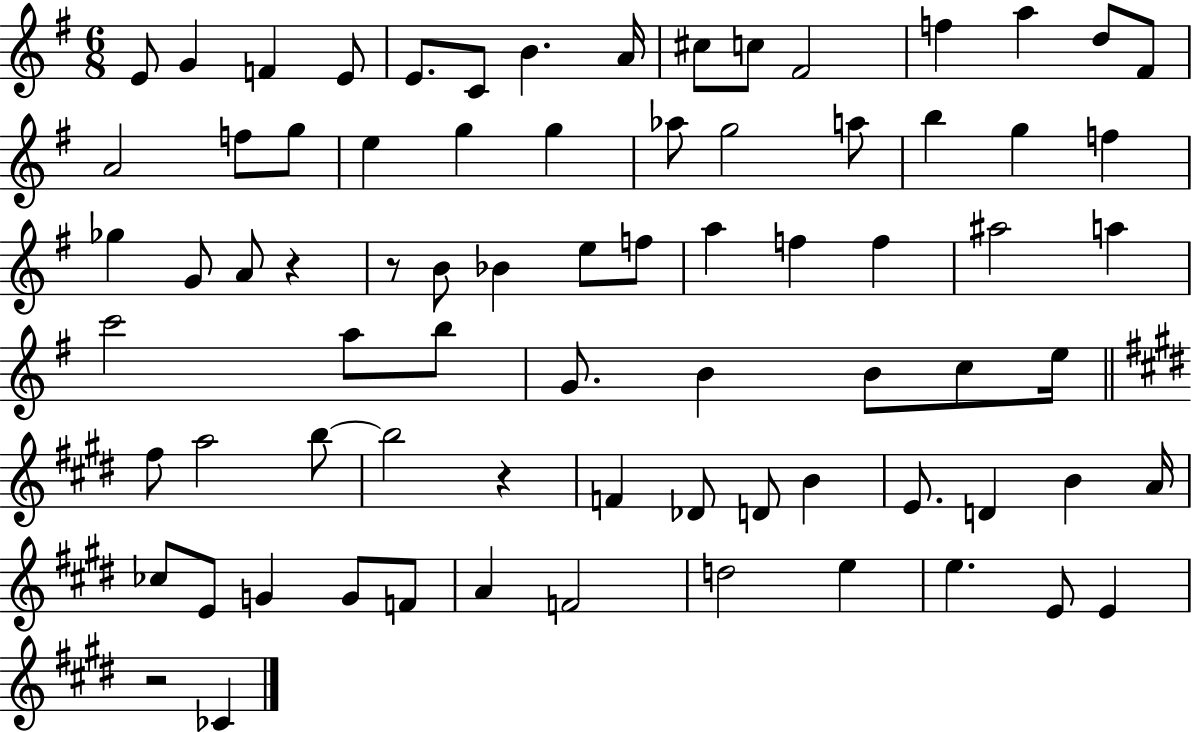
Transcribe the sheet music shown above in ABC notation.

X:1
T:
M:6/8
L:1/8
K:G
E G2 =F2 E | E3/2 C B3 A/2 | ^c =c F4 | =f2 a2 d ^F |
A4 =f g | e2 g2 g2 | _a g4 =a | b2 g2 =f2 |
_g2 =G A z2 | z B _B2 e =f | a2 =f2 =f2 | ^a4 =a2 |
c'4 a b | G3/2 B2 B c e/2 ||
K:E
f a4 b- | b4 z2 | =F2 _D =D B2 | E3/2 =D2 B2 A/2 |
_c E =G2 =G =F | A2 =F4 | =d4 e2 | e3 E E2 |
z4 _C2 |]